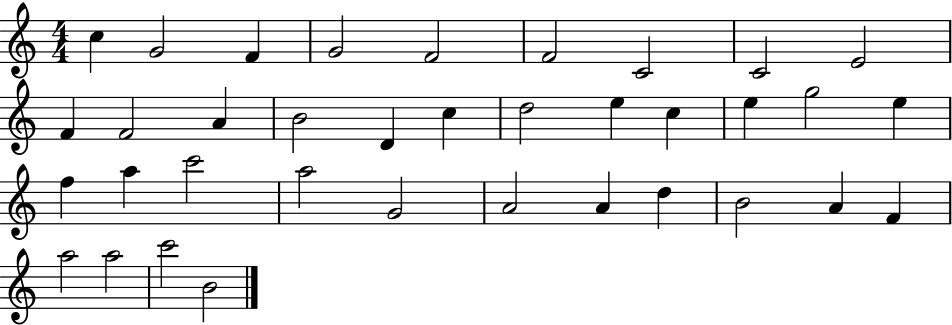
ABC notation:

X:1
T:
M:4/4
L:1/8
K:C
c2 G4 F2 | G4 F4 | F4 C4 | C4 E4 |
F2 F4 A2 | B4 D2 c2 | d4 e2 c2 | e2 g4 e2 |
f2 a2 c'4 | a4 G4 | A4 A2 d2 | B4 A2 F2 |
a4 a4 | c'4 B4 |]